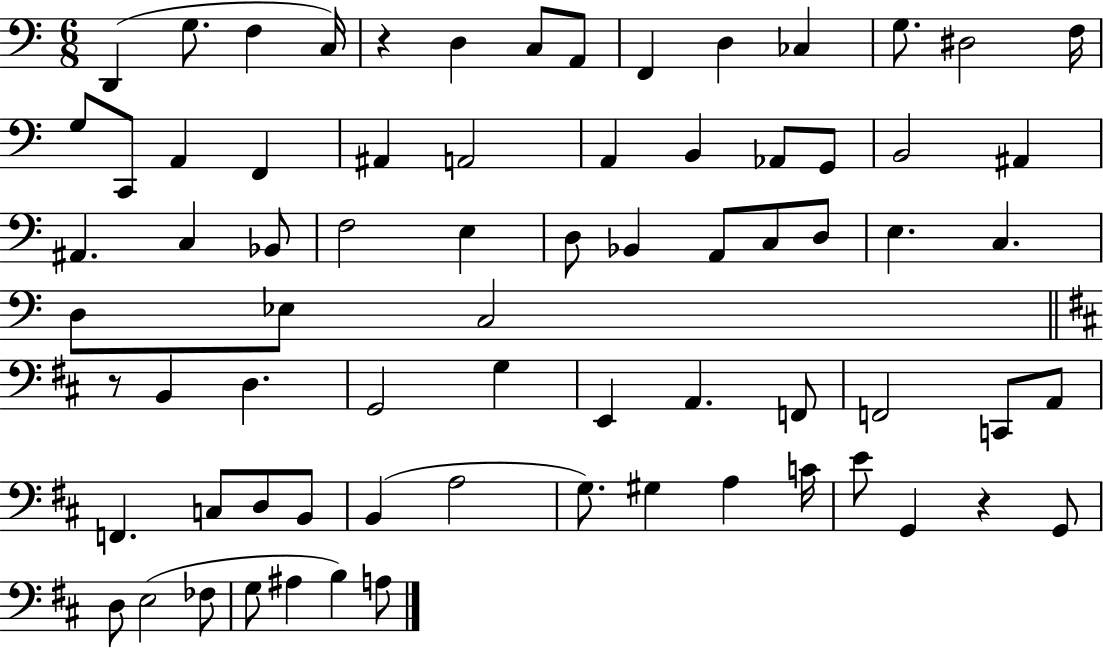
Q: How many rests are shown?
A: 3